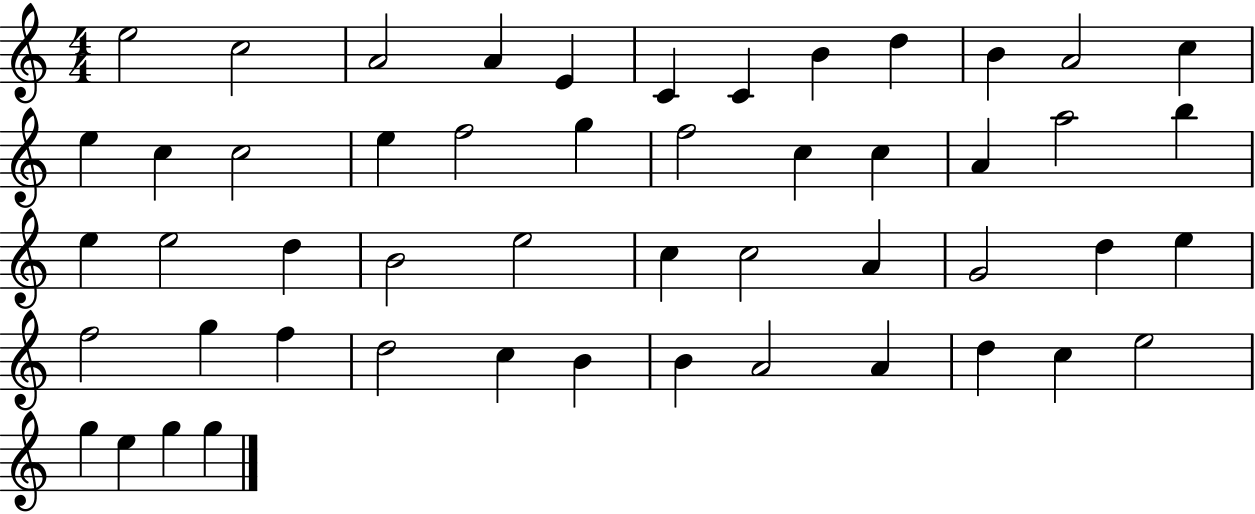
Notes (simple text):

E5/h C5/h A4/h A4/q E4/q C4/q C4/q B4/q D5/q B4/q A4/h C5/q E5/q C5/q C5/h E5/q F5/h G5/q F5/h C5/q C5/q A4/q A5/h B5/q E5/q E5/h D5/q B4/h E5/h C5/q C5/h A4/q G4/h D5/q E5/q F5/h G5/q F5/q D5/h C5/q B4/q B4/q A4/h A4/q D5/q C5/q E5/h G5/q E5/q G5/q G5/q